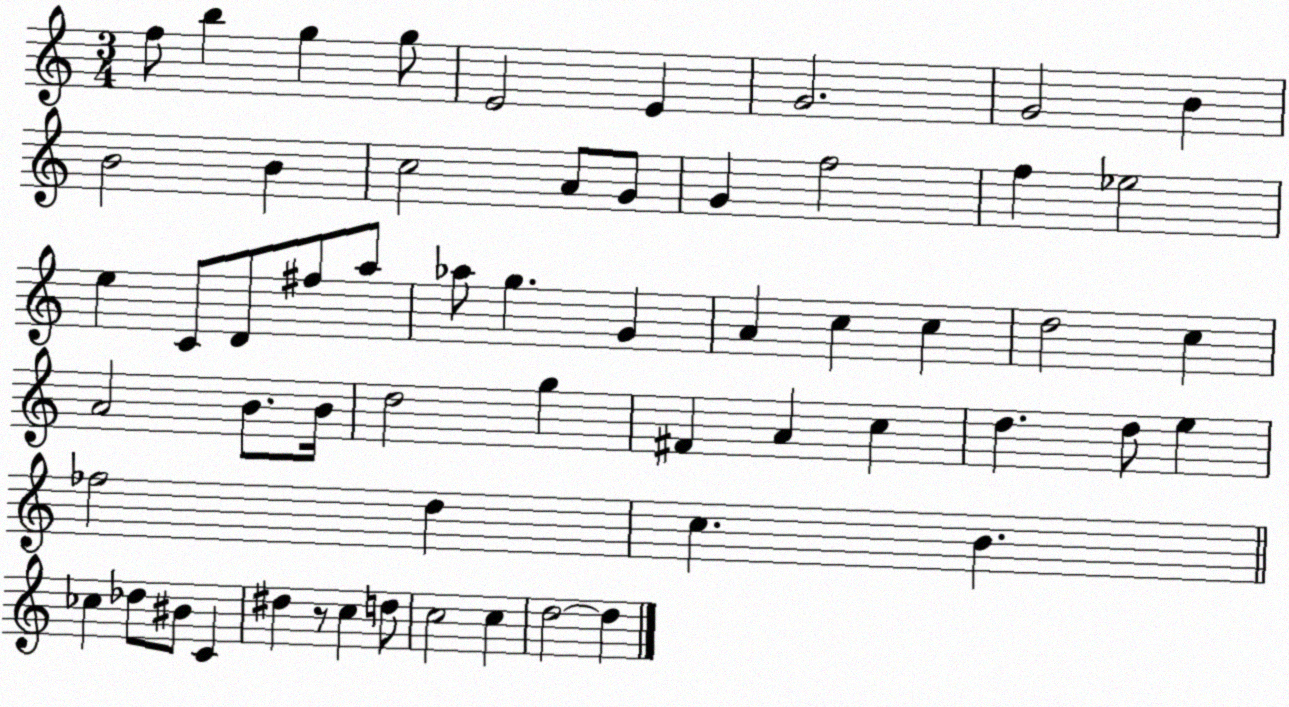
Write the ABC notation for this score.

X:1
T:
M:3/4
L:1/8
K:C
f b2 g2 g | E4 E2 | G6 | G4 B2 |
B4 B2 | c4 A G | G2 f4 | f2 _e4 |
e2 C D ^f a | _a g3 G2 | A2 c2 c2 | d4 c2 |
A4 B3/2 B/2 | d4 g2 | ^F2 A2 c2 | d3 d e2 |
_f4 d2 | c3 B3 ||
K:C
_c2 _d ^B =C2 | ^d2 z c2 =d | c4 c2 | d4- d2 |]